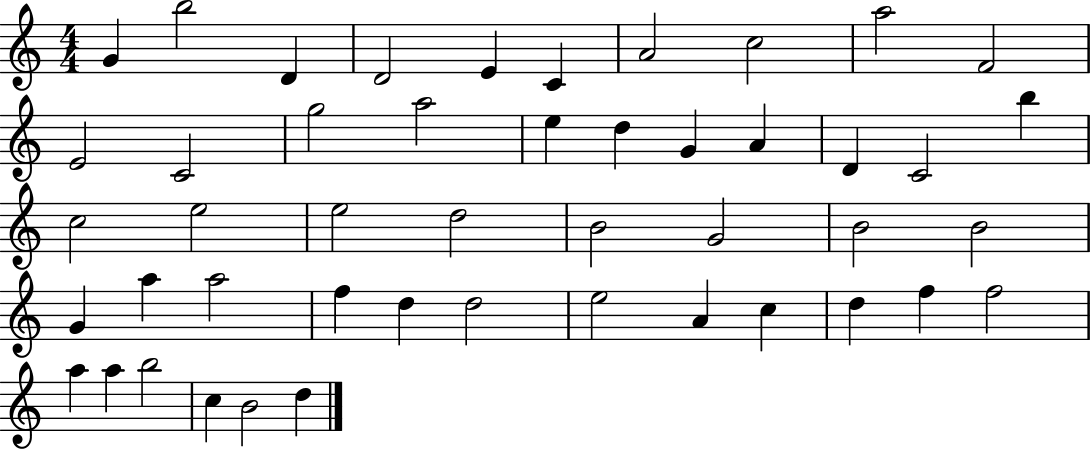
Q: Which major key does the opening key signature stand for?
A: C major